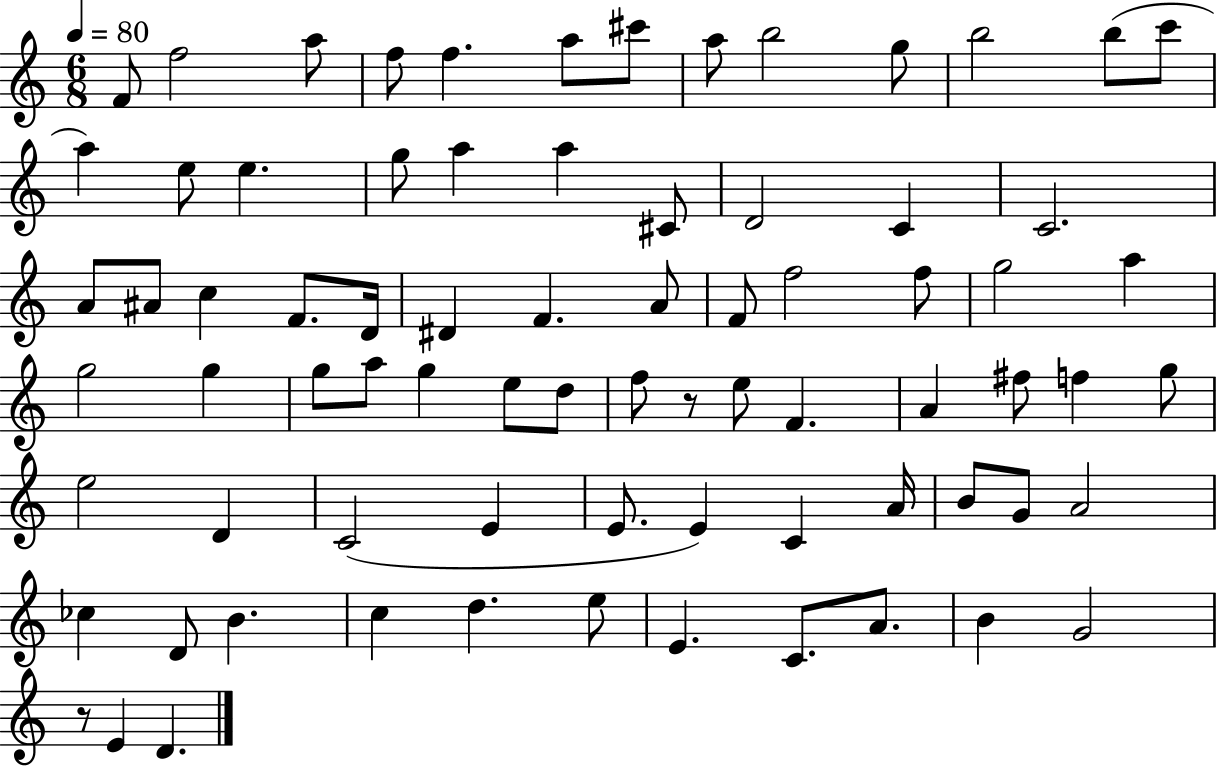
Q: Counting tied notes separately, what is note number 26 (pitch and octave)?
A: C5